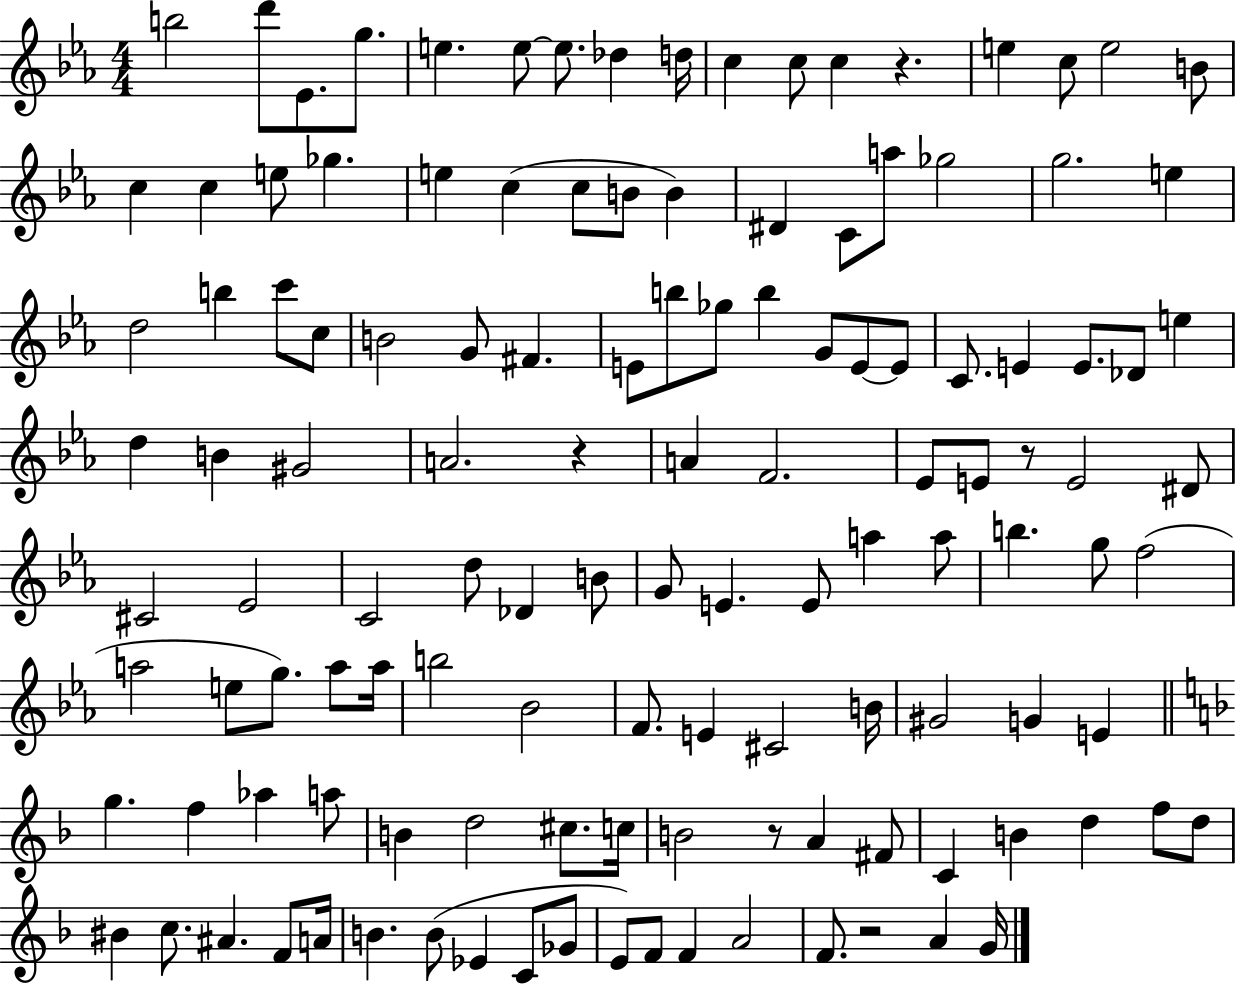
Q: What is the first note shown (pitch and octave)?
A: B5